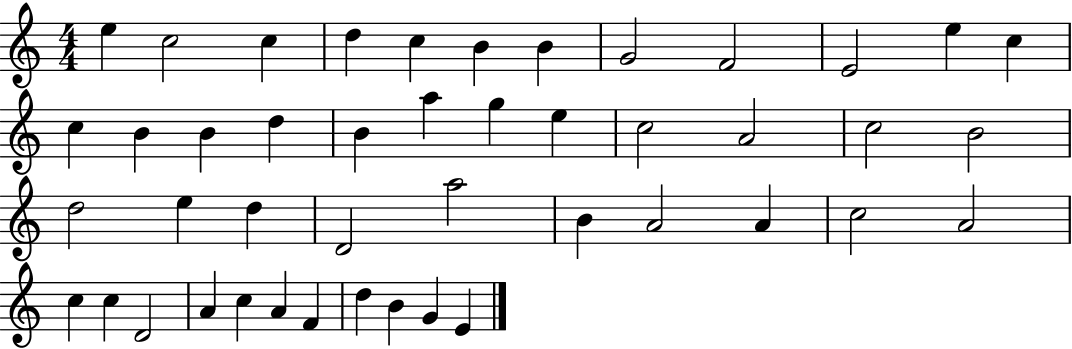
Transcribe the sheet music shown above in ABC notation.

X:1
T:
M:4/4
L:1/8
K:C
e2 c4 c2 | d2 c2 B2 B2 | G4 F4 | E4 e2 c2 |
c2 B2 B2 d2 | B2 a2 g2 e2 | c4 A4 | c4 B4 |
d4 e2 d2 | D4 a4 | B2 A4 A2 | c4 A4 |
c2 c2 D4 | A2 c2 A2 F2 | d2 B2 G2 E2 |]